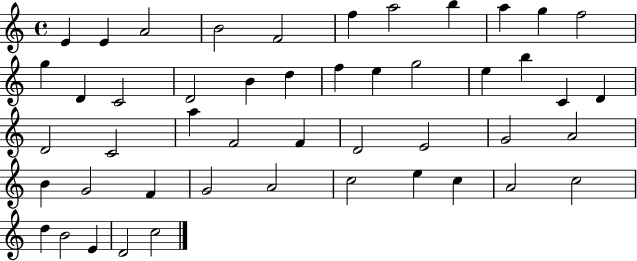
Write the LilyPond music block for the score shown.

{
  \clef treble
  \time 4/4
  \defaultTimeSignature
  \key c \major
  e'4 e'4 a'2 | b'2 f'2 | f''4 a''2 b''4 | a''4 g''4 f''2 | \break g''4 d'4 c'2 | d'2 b'4 d''4 | f''4 e''4 g''2 | e''4 b''4 c'4 d'4 | \break d'2 c'2 | a''4 f'2 f'4 | d'2 e'2 | g'2 a'2 | \break b'4 g'2 f'4 | g'2 a'2 | c''2 e''4 c''4 | a'2 c''2 | \break d''4 b'2 e'4 | d'2 c''2 | \bar "|."
}